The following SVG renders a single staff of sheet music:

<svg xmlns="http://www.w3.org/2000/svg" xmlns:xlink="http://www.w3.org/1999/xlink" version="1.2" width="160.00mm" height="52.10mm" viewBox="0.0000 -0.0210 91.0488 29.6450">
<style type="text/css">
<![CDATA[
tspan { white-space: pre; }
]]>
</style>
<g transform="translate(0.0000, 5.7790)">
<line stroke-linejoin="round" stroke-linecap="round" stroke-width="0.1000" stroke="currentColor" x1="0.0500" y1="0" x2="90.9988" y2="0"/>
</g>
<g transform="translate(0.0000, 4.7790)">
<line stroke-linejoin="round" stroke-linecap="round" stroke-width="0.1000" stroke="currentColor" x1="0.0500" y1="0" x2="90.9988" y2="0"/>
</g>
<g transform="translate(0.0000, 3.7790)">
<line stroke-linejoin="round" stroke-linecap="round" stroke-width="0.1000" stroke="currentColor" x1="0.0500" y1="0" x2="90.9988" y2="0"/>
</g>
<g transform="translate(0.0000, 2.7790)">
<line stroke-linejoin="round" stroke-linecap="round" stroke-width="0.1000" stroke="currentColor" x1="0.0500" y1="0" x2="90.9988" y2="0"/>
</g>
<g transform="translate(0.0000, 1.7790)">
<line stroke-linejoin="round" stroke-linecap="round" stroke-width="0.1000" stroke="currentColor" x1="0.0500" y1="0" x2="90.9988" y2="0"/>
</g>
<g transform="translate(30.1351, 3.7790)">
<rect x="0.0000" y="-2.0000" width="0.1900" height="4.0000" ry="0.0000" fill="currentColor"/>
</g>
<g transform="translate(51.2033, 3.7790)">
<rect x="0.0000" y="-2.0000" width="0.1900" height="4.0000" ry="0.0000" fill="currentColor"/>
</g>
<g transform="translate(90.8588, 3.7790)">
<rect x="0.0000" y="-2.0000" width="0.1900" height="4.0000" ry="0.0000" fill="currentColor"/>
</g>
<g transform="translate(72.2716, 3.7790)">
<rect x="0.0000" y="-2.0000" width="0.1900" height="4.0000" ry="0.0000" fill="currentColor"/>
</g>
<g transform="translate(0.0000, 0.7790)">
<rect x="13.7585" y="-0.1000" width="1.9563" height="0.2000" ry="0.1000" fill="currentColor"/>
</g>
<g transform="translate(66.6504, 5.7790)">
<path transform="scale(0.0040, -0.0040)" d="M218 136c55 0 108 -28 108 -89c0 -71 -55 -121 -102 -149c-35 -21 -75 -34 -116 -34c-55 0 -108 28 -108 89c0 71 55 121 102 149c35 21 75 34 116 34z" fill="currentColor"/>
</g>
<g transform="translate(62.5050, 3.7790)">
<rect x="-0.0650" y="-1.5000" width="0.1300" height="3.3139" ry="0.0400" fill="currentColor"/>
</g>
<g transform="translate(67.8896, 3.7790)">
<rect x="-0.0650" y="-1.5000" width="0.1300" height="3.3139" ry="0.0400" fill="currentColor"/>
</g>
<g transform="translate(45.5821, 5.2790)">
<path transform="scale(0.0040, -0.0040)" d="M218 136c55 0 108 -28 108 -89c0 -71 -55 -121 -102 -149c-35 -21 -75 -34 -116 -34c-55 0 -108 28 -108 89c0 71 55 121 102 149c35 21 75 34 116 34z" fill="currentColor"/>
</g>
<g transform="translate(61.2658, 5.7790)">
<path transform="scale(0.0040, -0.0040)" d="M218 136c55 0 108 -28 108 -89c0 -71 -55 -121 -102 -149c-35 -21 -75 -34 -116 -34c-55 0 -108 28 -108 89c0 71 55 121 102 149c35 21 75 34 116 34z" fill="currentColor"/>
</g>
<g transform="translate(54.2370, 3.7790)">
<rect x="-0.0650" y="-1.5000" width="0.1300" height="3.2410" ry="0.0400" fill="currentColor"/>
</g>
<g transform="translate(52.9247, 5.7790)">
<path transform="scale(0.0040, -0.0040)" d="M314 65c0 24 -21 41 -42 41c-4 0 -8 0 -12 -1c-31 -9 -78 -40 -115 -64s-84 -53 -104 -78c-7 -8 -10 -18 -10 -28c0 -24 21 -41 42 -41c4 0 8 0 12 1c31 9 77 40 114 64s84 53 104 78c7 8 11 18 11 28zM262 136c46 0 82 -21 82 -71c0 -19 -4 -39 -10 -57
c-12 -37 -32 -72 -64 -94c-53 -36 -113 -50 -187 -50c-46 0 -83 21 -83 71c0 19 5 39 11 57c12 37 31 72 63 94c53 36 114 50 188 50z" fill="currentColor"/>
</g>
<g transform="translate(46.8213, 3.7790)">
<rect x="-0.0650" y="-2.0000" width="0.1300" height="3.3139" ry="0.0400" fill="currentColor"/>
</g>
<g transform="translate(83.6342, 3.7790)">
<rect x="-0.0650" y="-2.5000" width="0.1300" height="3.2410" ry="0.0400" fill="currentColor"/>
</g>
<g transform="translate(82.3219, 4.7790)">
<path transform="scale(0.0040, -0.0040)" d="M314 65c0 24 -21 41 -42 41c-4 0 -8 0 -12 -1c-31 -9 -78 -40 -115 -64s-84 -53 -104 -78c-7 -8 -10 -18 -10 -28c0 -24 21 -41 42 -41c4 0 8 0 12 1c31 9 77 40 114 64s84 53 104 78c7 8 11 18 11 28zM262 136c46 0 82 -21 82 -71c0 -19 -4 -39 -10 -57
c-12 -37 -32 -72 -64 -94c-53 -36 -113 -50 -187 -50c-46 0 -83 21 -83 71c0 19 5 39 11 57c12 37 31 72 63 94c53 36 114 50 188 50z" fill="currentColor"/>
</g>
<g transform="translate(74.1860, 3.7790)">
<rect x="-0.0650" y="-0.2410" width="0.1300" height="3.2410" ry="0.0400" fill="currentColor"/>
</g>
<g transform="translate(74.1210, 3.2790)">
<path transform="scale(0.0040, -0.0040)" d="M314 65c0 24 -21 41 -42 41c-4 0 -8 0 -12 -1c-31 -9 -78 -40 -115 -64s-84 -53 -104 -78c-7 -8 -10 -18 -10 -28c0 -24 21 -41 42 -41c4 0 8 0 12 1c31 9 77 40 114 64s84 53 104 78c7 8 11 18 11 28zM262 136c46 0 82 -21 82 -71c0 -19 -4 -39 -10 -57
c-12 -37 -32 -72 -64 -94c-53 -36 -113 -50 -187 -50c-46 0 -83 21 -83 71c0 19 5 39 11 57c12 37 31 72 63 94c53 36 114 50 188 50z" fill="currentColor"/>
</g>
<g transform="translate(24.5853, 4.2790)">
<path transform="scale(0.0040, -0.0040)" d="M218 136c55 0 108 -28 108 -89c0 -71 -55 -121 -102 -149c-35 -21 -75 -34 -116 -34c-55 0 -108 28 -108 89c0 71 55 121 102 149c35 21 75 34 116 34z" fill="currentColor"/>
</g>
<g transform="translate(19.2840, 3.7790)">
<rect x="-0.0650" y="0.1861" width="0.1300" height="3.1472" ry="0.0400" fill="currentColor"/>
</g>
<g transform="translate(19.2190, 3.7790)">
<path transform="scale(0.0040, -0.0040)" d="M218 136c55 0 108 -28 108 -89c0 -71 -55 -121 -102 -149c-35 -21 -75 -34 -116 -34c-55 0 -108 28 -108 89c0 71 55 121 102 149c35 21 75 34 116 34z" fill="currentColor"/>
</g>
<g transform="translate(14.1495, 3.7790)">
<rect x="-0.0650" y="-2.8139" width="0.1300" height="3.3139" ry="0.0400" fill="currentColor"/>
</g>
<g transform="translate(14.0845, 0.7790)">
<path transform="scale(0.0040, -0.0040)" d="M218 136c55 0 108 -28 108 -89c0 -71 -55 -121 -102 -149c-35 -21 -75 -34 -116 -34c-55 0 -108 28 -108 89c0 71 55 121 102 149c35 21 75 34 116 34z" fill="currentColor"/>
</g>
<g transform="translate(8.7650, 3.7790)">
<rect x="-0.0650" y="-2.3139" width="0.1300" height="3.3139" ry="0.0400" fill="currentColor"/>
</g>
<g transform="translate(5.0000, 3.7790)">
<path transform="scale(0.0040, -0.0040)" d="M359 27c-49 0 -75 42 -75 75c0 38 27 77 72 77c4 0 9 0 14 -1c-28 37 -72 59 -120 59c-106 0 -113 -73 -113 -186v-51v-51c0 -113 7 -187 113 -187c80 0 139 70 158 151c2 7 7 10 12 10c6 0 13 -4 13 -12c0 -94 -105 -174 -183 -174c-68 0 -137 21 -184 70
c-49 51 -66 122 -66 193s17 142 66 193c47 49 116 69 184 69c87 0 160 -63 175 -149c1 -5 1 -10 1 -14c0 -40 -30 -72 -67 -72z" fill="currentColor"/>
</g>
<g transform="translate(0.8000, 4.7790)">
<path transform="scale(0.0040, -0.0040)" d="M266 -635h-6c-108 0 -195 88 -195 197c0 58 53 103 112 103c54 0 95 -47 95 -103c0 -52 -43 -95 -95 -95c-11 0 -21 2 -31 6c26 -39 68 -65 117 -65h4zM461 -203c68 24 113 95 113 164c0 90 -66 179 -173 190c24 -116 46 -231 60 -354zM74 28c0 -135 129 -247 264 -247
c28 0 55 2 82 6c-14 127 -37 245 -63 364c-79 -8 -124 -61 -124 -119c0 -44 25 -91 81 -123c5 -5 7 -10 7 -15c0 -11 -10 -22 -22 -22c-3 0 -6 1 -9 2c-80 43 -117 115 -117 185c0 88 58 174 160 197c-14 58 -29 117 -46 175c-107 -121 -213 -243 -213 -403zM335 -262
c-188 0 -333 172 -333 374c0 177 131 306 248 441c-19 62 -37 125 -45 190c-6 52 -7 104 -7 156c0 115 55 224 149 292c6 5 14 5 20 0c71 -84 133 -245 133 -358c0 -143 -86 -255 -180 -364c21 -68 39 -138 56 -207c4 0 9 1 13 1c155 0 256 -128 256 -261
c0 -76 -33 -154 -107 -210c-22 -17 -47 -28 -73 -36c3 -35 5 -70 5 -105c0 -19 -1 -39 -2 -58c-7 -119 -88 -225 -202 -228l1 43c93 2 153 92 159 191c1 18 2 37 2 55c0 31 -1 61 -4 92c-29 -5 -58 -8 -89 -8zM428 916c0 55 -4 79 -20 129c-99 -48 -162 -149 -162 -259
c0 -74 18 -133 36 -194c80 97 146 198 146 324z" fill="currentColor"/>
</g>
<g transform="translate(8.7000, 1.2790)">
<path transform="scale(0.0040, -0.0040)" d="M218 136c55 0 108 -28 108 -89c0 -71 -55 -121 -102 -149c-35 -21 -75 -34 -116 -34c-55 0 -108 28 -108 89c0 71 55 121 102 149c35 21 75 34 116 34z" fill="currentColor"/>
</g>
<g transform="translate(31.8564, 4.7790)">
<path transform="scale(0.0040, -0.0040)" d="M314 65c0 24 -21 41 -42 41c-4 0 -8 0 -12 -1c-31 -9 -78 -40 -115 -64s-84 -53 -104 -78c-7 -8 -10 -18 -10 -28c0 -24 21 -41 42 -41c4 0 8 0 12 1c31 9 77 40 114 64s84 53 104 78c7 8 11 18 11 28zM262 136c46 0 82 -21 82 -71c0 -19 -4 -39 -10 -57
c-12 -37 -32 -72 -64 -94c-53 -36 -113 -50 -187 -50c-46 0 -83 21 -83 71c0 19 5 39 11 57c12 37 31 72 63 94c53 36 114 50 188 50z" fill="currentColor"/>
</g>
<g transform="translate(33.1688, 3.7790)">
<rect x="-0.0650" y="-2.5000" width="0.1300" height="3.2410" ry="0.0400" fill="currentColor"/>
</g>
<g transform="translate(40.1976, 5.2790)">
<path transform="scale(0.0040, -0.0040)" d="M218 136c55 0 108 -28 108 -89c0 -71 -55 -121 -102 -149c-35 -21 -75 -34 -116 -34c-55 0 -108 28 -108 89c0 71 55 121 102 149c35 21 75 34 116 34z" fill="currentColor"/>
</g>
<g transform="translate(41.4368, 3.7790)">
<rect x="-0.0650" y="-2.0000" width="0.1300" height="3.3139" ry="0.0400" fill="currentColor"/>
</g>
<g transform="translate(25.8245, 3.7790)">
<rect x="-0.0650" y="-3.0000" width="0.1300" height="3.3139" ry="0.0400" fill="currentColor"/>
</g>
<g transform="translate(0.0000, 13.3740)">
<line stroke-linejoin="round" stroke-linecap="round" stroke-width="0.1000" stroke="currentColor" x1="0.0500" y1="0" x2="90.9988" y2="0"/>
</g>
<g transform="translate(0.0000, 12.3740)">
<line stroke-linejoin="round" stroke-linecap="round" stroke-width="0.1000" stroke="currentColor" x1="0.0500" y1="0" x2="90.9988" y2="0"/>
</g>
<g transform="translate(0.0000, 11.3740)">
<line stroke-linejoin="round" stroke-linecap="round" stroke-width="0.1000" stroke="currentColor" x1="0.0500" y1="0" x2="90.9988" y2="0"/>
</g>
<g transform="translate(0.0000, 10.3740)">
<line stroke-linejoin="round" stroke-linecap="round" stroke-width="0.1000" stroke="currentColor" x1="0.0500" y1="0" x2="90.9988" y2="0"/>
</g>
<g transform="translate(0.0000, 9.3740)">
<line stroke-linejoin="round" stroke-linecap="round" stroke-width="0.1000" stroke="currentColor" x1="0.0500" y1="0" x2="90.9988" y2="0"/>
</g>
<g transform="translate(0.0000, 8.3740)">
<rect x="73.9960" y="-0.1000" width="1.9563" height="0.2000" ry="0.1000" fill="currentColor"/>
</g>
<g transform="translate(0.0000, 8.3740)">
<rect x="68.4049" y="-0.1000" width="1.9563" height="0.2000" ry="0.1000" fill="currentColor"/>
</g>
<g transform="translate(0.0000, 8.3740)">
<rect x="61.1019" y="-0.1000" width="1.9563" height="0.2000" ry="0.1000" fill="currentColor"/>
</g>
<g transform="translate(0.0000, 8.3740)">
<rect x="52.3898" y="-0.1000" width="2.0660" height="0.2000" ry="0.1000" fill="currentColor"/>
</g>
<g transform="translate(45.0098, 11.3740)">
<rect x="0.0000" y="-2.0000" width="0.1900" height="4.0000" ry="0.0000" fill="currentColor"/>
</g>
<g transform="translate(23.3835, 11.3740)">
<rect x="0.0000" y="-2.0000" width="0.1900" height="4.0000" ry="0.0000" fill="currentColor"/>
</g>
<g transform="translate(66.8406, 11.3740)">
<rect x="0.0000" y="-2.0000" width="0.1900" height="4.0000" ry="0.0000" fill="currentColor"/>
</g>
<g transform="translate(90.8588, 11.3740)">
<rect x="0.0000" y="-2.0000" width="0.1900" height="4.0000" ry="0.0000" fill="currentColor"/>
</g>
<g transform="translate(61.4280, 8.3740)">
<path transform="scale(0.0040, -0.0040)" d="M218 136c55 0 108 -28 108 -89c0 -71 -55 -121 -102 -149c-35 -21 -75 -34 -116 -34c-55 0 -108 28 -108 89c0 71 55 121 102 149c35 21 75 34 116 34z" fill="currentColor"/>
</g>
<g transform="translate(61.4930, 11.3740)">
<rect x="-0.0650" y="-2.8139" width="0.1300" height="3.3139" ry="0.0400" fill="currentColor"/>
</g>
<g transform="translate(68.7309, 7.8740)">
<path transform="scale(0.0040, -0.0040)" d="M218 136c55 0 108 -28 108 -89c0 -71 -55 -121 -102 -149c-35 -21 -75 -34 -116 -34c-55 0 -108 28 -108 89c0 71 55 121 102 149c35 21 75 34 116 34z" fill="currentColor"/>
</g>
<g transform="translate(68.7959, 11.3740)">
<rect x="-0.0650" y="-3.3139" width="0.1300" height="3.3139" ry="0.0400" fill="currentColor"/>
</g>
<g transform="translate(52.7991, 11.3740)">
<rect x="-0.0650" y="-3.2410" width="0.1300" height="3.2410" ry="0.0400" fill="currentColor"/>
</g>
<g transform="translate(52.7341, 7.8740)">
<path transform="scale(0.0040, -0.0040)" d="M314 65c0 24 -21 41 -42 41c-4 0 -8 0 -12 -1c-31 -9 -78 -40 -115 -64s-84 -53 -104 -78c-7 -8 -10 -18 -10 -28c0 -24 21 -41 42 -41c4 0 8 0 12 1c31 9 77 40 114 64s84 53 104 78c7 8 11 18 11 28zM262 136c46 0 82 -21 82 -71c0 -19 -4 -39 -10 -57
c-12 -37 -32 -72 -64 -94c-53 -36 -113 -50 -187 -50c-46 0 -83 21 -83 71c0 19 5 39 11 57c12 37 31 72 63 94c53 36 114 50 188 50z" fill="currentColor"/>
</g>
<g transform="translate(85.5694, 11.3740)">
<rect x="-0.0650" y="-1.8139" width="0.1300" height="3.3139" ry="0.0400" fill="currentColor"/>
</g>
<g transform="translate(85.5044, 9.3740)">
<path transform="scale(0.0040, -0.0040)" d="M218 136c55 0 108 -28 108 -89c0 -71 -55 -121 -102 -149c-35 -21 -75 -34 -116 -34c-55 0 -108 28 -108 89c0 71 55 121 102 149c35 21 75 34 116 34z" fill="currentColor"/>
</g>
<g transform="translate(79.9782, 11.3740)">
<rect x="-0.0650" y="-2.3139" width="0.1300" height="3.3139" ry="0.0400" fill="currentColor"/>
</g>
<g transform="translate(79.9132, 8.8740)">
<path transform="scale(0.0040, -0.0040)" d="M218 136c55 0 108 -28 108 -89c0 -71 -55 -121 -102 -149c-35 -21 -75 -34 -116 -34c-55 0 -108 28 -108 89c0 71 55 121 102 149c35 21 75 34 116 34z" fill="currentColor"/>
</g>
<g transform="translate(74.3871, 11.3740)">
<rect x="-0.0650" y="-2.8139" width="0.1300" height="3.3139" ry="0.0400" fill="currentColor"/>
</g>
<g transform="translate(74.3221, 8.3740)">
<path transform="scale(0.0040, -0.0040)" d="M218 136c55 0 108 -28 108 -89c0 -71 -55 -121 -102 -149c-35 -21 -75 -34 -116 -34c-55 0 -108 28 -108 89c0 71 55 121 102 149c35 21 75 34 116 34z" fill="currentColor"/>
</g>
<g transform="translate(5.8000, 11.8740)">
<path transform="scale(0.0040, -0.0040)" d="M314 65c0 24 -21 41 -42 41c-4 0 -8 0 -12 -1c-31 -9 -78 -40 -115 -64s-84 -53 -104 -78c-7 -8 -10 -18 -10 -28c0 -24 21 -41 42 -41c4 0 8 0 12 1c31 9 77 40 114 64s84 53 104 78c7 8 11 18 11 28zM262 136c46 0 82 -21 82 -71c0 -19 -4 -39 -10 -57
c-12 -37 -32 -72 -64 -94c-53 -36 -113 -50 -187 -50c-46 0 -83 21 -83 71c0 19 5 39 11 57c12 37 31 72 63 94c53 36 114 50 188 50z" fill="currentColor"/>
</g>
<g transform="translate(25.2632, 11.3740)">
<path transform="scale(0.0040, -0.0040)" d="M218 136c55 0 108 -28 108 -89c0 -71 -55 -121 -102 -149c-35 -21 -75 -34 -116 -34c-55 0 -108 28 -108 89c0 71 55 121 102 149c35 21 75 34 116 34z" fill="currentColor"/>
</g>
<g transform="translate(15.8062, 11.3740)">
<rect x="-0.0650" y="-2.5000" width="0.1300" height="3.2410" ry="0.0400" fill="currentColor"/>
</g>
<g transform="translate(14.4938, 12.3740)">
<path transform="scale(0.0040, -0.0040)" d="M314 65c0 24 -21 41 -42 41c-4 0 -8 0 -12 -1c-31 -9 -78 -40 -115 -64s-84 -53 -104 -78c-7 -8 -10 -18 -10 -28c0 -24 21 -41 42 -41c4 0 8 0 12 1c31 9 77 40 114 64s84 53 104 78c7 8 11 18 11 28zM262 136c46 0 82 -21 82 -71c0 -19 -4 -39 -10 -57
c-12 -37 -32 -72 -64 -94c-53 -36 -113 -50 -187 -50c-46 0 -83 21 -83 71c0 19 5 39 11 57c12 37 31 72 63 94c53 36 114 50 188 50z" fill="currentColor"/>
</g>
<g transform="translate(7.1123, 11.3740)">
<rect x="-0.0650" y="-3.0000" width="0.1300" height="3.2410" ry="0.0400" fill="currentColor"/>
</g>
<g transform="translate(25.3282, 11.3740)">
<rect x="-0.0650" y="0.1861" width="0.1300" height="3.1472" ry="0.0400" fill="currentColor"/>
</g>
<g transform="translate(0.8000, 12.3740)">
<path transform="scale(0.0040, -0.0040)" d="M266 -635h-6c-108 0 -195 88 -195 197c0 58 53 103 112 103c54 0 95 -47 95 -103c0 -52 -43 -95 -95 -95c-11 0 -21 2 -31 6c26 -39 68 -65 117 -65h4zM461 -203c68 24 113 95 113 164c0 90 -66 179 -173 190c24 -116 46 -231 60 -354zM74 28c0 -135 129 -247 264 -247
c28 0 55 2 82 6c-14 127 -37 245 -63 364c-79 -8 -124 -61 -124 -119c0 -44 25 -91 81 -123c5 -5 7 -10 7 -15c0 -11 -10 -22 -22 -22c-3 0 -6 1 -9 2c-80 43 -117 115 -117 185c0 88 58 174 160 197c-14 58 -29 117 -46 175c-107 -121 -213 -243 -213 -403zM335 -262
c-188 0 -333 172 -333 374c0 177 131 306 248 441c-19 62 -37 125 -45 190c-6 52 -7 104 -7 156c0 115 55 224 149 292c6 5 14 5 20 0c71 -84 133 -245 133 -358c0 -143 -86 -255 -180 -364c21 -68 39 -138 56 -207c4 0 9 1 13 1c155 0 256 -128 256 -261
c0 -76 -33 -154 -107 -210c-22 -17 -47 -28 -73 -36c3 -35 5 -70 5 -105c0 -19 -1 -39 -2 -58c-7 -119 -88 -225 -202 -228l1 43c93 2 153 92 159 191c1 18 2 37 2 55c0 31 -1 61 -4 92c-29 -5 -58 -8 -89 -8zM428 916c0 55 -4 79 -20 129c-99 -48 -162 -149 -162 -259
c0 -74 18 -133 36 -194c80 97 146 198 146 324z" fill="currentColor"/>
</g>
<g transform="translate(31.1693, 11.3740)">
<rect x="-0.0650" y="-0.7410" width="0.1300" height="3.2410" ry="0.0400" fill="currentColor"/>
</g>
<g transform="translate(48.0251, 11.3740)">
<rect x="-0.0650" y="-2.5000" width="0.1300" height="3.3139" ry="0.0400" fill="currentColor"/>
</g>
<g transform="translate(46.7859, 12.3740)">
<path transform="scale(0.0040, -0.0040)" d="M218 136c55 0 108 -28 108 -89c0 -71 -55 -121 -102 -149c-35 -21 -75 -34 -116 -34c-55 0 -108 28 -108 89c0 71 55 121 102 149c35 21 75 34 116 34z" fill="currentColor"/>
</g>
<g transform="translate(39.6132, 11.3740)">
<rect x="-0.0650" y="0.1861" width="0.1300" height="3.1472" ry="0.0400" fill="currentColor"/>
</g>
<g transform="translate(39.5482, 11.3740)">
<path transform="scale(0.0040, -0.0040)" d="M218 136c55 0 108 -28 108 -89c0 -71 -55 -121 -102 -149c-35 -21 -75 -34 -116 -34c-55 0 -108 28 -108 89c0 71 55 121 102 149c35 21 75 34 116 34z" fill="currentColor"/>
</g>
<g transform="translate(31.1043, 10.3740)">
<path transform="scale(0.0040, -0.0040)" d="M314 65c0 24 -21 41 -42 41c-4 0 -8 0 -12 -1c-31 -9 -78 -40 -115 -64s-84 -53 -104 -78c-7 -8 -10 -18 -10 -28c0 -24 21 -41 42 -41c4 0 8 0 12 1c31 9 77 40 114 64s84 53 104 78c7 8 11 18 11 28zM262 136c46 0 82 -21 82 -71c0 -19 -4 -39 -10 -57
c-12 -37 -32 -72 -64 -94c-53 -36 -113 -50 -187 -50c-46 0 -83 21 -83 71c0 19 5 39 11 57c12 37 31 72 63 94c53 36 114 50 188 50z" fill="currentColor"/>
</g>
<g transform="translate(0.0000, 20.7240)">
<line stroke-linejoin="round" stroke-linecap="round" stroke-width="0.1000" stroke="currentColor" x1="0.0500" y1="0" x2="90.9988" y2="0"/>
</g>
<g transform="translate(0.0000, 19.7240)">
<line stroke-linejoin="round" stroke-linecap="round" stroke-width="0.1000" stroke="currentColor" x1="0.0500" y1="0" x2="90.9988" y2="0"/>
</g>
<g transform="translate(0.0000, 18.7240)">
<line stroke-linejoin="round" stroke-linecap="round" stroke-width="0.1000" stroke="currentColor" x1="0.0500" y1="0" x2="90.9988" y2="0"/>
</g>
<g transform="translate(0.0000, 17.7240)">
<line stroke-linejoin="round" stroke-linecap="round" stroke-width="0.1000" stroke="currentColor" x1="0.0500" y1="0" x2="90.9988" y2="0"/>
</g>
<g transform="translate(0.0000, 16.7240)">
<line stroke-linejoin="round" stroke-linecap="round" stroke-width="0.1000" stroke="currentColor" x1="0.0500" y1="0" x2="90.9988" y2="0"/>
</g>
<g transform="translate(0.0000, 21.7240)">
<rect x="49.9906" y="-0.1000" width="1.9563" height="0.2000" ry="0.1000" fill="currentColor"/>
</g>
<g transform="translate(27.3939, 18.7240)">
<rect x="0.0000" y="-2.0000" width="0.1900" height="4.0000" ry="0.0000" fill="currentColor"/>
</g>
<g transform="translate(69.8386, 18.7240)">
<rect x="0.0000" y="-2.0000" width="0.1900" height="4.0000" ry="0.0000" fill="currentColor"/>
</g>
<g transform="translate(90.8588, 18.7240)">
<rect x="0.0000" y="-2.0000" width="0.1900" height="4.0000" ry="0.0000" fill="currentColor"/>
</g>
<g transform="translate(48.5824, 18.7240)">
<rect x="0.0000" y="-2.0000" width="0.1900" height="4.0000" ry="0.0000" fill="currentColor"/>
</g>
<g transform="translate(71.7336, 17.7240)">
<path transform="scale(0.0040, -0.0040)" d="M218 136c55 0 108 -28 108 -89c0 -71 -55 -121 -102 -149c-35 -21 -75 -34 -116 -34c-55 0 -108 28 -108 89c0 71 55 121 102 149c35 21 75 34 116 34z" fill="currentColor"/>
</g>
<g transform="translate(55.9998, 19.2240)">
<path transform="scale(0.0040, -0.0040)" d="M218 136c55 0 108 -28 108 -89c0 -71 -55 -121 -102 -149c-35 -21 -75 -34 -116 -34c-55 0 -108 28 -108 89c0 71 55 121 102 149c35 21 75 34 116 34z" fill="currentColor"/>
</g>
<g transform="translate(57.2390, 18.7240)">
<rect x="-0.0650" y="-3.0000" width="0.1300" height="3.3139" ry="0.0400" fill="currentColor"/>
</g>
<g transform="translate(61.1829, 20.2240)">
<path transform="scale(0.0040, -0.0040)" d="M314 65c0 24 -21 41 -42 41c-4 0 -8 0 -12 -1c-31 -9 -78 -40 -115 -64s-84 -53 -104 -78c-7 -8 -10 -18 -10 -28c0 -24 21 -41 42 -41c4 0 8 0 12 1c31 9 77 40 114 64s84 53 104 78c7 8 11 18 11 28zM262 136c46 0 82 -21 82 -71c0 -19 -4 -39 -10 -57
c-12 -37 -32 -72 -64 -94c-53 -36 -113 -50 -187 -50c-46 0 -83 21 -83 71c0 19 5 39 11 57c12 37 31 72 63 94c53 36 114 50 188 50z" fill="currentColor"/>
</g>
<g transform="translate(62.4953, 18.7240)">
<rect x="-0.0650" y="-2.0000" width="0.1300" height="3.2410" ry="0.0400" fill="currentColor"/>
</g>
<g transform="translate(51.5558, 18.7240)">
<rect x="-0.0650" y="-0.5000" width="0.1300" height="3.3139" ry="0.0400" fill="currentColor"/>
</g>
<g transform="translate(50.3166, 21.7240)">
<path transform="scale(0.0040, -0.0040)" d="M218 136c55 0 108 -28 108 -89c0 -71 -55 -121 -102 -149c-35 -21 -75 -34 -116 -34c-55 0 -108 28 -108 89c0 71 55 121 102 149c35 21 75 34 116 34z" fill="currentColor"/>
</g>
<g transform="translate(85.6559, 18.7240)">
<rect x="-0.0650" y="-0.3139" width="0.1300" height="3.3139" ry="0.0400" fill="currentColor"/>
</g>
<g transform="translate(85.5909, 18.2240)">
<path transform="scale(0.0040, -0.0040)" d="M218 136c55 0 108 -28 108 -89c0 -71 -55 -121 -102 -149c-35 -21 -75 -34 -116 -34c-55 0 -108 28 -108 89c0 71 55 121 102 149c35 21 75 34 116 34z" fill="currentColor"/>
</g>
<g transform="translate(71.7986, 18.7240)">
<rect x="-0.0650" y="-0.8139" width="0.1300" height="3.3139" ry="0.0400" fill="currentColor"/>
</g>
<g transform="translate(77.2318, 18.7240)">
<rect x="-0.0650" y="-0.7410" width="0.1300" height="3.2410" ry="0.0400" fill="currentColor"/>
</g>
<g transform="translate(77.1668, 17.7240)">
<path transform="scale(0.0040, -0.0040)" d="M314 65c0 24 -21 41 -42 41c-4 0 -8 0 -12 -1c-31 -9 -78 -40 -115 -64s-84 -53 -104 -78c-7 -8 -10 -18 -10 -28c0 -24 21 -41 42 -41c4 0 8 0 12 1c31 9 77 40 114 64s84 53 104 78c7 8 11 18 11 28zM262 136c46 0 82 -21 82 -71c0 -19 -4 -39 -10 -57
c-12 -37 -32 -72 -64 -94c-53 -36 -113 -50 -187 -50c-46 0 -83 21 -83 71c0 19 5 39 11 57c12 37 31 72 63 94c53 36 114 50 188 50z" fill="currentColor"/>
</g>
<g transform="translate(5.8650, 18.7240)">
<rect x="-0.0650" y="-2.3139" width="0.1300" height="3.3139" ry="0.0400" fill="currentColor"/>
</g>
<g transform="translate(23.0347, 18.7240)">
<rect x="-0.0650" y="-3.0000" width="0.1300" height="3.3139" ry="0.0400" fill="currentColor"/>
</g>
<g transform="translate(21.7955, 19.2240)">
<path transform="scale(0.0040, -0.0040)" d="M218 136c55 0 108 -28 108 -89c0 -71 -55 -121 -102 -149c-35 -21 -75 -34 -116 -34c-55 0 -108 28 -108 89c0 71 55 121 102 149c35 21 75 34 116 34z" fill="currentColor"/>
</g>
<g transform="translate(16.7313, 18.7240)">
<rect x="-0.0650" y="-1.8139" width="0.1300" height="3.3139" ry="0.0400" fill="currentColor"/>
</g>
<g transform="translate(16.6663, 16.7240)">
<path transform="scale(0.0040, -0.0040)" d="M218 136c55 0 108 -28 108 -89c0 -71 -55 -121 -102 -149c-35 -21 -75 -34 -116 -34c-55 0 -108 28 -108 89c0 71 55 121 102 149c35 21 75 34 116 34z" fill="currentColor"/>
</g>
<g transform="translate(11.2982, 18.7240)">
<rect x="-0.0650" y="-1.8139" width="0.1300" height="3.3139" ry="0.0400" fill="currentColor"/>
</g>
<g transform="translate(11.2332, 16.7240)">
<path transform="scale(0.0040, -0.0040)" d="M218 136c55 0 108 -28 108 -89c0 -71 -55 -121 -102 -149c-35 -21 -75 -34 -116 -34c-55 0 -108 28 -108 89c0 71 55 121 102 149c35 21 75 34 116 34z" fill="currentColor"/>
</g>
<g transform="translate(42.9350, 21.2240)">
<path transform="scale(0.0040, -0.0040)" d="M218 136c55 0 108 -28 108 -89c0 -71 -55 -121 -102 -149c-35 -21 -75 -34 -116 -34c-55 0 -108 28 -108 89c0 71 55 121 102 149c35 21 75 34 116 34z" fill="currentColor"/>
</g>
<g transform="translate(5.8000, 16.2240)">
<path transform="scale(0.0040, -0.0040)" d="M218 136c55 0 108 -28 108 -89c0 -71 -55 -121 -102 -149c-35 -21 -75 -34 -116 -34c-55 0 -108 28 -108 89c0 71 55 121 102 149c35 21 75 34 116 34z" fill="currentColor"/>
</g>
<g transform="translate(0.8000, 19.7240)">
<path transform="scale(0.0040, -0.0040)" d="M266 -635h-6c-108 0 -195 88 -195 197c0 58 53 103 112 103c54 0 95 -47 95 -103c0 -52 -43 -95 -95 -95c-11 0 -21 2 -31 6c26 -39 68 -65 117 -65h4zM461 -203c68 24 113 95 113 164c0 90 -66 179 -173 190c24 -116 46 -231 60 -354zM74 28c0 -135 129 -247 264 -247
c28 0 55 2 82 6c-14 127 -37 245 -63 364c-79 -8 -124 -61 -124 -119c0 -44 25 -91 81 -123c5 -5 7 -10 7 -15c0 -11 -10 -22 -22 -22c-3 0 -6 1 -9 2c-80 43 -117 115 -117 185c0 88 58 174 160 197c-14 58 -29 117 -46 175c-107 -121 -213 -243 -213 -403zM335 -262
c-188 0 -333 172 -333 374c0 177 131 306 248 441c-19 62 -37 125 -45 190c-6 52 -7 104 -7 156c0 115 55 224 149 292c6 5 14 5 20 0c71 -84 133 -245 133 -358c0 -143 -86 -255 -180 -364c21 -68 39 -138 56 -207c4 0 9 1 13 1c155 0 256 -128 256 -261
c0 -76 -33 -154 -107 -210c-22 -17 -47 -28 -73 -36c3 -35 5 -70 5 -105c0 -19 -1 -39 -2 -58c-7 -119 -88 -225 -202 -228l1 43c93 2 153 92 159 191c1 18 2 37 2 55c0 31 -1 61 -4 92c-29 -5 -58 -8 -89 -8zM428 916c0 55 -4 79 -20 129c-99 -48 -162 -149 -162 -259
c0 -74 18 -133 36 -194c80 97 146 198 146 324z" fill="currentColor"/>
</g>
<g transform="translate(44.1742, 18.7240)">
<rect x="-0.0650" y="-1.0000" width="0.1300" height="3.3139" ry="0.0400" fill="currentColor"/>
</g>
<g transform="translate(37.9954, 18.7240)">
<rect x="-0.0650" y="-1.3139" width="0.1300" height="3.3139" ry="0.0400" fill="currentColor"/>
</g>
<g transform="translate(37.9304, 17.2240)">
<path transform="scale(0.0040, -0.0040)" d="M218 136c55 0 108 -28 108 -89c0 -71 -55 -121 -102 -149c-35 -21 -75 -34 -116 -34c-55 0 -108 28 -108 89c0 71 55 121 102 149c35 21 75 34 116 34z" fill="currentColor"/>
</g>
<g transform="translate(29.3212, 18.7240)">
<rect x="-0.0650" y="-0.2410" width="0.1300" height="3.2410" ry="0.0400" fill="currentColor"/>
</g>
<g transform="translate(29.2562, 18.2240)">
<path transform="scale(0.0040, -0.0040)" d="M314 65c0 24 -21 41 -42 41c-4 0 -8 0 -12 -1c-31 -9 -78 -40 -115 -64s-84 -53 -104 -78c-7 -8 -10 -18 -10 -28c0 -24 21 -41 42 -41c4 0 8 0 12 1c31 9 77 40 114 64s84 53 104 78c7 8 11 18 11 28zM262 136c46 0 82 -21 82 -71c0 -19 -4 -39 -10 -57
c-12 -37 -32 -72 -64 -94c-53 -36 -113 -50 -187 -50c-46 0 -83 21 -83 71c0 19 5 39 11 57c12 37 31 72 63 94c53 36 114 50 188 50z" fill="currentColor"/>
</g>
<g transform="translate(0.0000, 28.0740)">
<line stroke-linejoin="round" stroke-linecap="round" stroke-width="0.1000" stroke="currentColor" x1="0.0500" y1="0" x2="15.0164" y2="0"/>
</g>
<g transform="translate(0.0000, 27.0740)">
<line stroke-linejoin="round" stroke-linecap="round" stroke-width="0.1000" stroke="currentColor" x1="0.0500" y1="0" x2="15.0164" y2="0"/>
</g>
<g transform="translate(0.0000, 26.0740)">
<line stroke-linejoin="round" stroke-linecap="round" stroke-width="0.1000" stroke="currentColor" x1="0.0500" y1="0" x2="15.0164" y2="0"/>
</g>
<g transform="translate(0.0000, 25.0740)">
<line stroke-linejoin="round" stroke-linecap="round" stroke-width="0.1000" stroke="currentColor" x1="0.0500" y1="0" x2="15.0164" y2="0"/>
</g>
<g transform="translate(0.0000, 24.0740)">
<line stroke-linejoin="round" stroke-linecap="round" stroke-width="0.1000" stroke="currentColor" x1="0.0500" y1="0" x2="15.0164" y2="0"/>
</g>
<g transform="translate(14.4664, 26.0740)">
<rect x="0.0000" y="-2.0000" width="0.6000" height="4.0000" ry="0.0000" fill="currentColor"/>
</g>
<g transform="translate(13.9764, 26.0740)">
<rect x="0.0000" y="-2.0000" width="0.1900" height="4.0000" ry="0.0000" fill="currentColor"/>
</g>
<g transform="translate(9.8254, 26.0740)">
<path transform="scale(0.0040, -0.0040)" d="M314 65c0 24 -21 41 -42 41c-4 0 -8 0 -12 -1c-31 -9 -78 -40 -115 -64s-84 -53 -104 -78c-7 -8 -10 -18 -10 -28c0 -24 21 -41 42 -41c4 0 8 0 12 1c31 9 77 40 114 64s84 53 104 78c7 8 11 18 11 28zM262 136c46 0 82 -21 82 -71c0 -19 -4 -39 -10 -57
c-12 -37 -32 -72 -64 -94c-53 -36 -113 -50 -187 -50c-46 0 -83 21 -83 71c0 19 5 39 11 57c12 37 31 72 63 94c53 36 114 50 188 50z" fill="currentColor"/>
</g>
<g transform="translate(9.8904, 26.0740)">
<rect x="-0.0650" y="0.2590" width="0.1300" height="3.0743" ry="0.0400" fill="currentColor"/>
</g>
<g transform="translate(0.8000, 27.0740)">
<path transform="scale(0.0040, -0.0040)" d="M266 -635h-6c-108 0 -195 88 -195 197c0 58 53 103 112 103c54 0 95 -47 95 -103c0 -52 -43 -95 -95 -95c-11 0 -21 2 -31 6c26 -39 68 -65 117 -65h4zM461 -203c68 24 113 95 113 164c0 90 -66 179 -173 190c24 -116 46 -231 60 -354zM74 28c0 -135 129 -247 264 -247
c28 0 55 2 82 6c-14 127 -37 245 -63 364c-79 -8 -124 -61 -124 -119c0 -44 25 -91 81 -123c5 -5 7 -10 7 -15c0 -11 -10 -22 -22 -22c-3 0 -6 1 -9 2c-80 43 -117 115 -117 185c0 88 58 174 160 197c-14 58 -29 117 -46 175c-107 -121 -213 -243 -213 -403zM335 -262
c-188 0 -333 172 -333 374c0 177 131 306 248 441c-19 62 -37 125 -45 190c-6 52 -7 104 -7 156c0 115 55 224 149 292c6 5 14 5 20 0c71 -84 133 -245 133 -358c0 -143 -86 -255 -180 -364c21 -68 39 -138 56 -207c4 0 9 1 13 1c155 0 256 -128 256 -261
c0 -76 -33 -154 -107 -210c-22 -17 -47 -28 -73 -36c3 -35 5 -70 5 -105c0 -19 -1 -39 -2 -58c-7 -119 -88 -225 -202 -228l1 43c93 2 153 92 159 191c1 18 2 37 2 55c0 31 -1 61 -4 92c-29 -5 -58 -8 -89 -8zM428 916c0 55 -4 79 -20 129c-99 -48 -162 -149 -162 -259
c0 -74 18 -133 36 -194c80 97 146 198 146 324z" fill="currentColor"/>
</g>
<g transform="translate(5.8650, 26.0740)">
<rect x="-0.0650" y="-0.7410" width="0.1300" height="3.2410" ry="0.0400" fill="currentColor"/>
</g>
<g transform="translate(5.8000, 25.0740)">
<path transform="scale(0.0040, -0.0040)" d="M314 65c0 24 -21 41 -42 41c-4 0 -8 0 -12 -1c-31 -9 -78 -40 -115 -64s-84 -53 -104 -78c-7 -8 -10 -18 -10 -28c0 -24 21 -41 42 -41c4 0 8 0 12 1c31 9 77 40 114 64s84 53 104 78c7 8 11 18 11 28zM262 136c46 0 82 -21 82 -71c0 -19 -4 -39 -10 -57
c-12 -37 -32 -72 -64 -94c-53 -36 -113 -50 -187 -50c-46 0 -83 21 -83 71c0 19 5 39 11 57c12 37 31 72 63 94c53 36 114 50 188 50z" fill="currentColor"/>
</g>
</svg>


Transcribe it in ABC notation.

X:1
T:
M:C
L:1/8
K:C
g2 a2 B2 A2 | G4 F2 F2 | E4 E2 E2 | c4 G4 |
A4 G4 | B2 d4 B2 | G2 b4 a2 | b2 a2 g2 f2 |
g2 f2 f2 A2 | c4 e2 D2 | C2 A2 F4 | d2 d4 c2 |
d4 B4 |]